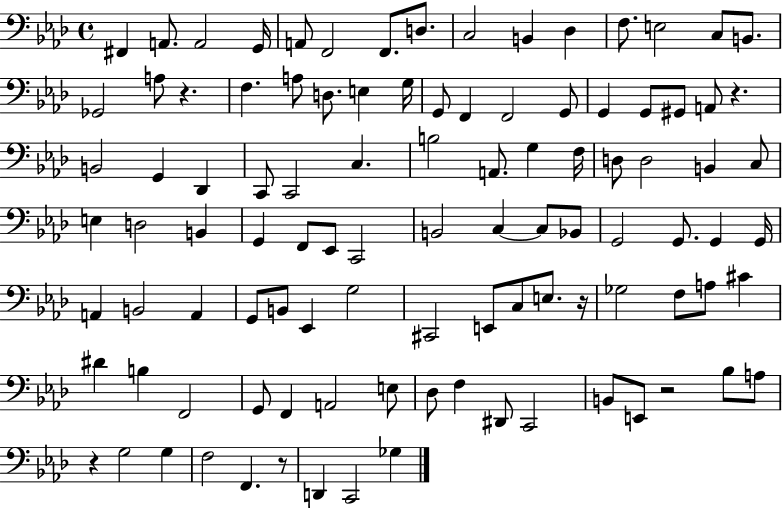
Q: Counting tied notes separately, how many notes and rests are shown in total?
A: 102